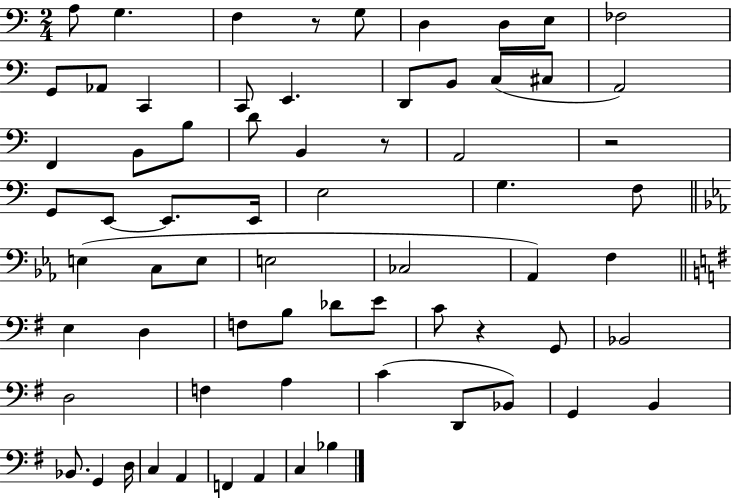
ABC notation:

X:1
T:
M:2/4
L:1/8
K:C clef=bass
A, G,3 | F,2 z G, | D,2 D, E, | _F,4 |
G,, _A,, C,,2 | C,, E,,3 | D,, B,, (C, ^C, | A,,4) |
F,,2 B,, B, | D B,,2 z | A,,4 | z4 |
G,, E,,- E,,3/2 E,,/2 | E,4 | G,3 F, ||
K:Eb clef=bass
(=E,2 C, =E, | =E,4 | _C,4 | A,,2) F,2 ||
K:G clef=bass
E,2 D,2 | =F, B, _D E | C z2 G,, | _B,,4 |
D,4 | =F,2 A,2 | (C2 D,, _B,,) | G,,2 B,,2 |
_B,,3/2 G,,2 D,/2 | C,2 A,,2 | =F,,2 A,,2 | C,2 _B,2 |]